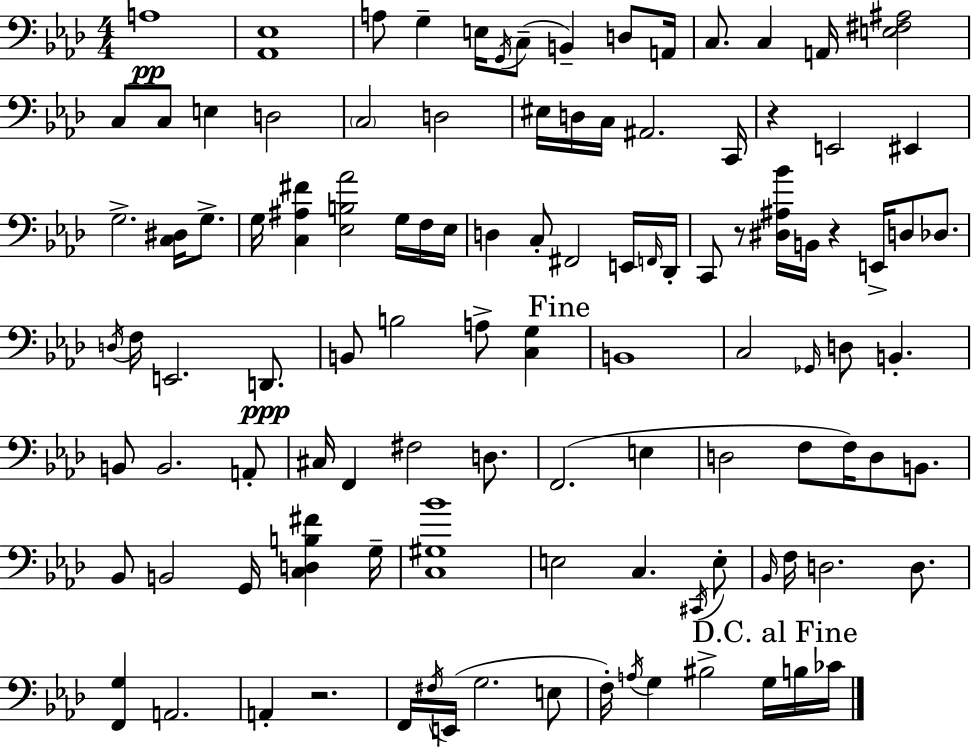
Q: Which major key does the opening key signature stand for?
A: Ab major